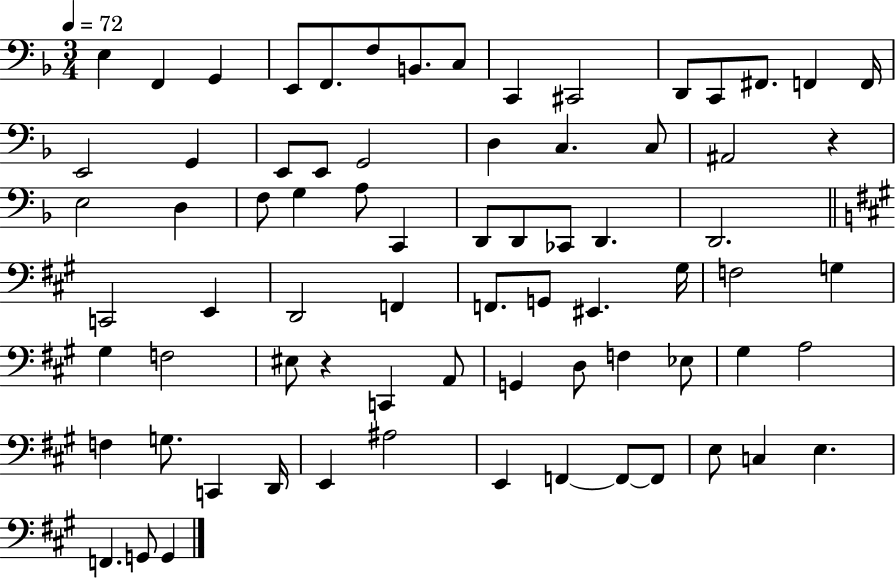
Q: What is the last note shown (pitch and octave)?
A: G2